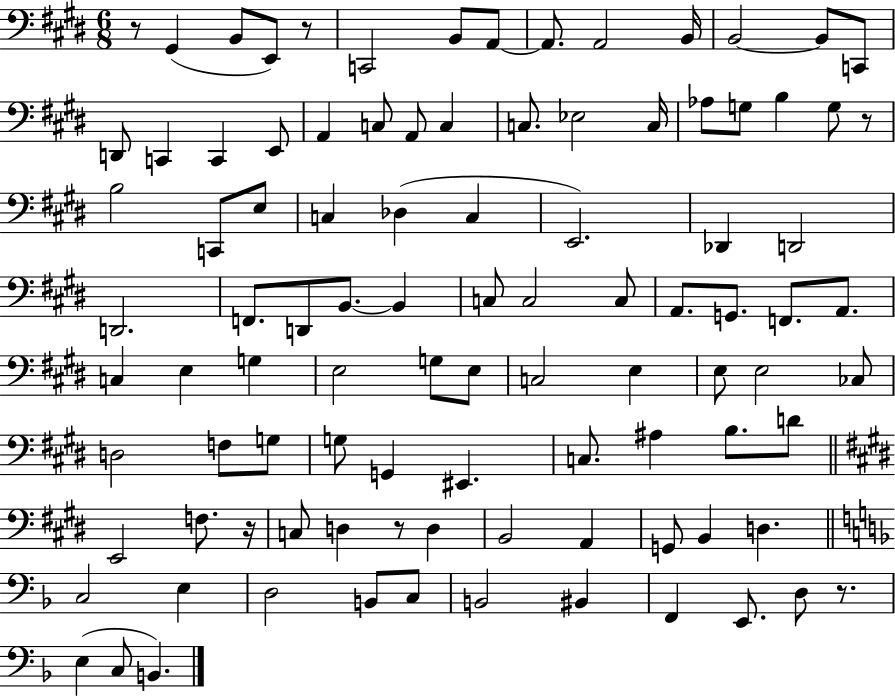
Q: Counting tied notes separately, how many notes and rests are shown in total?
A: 98